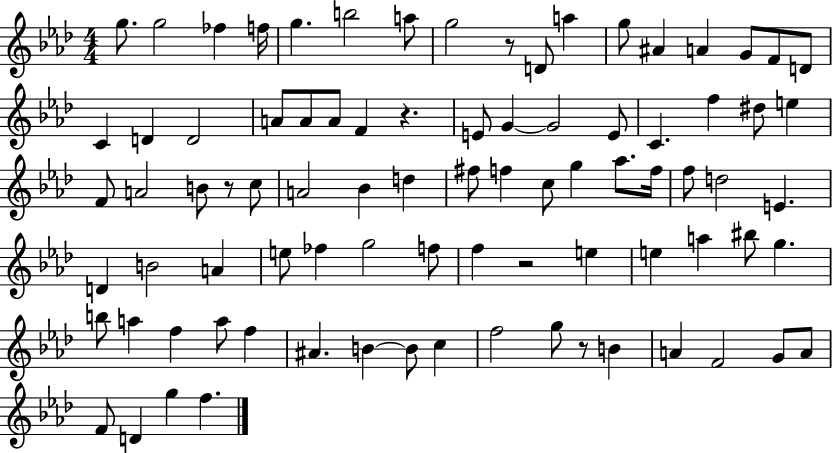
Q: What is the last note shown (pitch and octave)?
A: F5